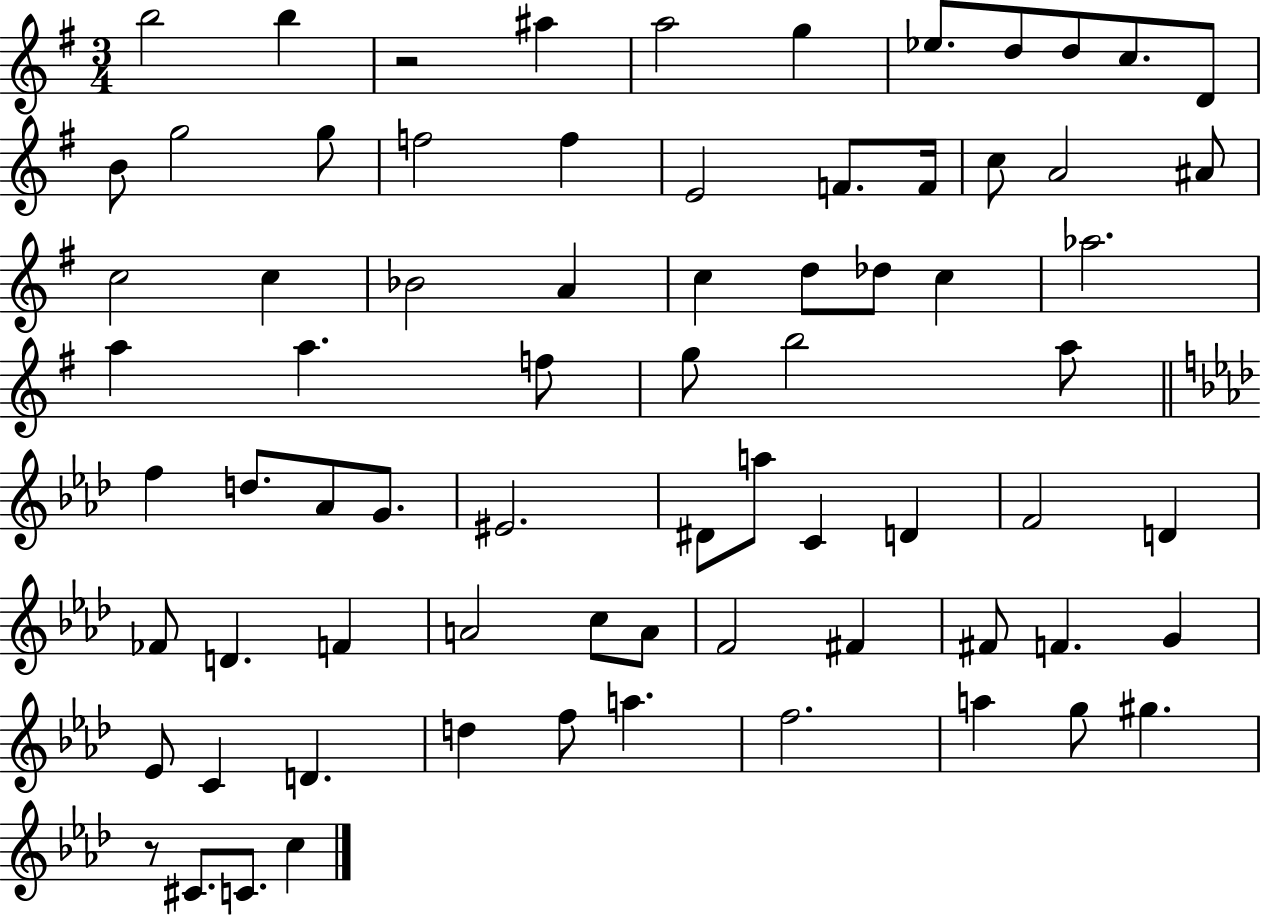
{
  \clef treble
  \numericTimeSignature
  \time 3/4
  \key g \major
  b''2 b''4 | r2 ais''4 | a''2 g''4 | ees''8. d''8 d''8 c''8. d'8 | \break b'8 g''2 g''8 | f''2 f''4 | e'2 f'8. f'16 | c''8 a'2 ais'8 | \break c''2 c''4 | bes'2 a'4 | c''4 d''8 des''8 c''4 | aes''2. | \break a''4 a''4. f''8 | g''8 b''2 a''8 | \bar "||" \break \key aes \major f''4 d''8. aes'8 g'8. | eis'2. | dis'8 a''8 c'4 d'4 | f'2 d'4 | \break fes'8 d'4. f'4 | a'2 c''8 a'8 | f'2 fis'4 | fis'8 f'4. g'4 | \break ees'8 c'4 d'4. | d''4 f''8 a''4. | f''2. | a''4 g''8 gis''4. | \break r8 cis'8. c'8. c''4 | \bar "|."
}